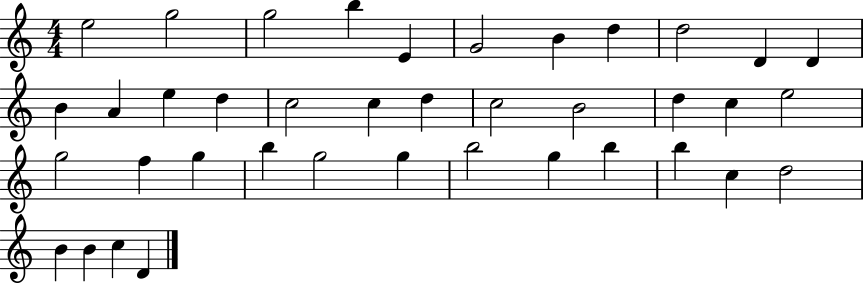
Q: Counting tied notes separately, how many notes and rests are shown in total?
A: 39